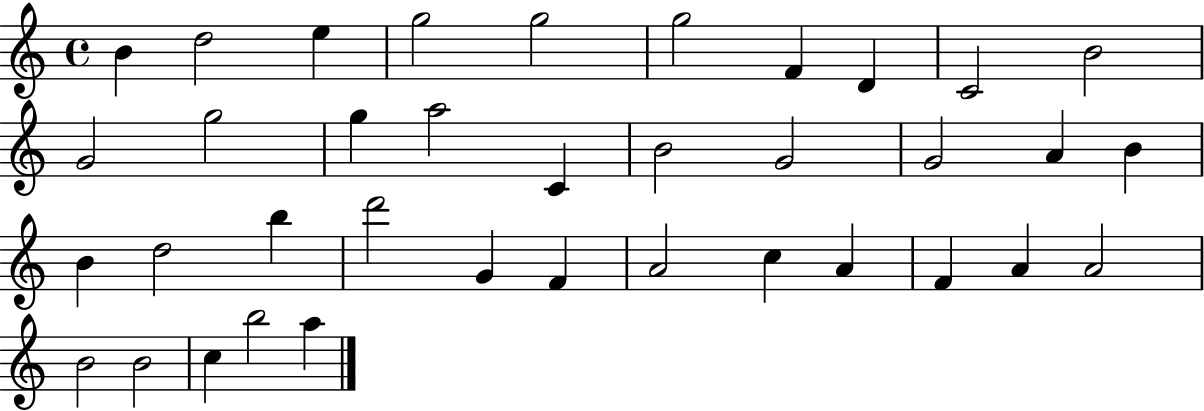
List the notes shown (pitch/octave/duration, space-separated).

B4/q D5/h E5/q G5/h G5/h G5/h F4/q D4/q C4/h B4/h G4/h G5/h G5/q A5/h C4/q B4/h G4/h G4/h A4/q B4/q B4/q D5/h B5/q D6/h G4/q F4/q A4/h C5/q A4/q F4/q A4/q A4/h B4/h B4/h C5/q B5/h A5/q